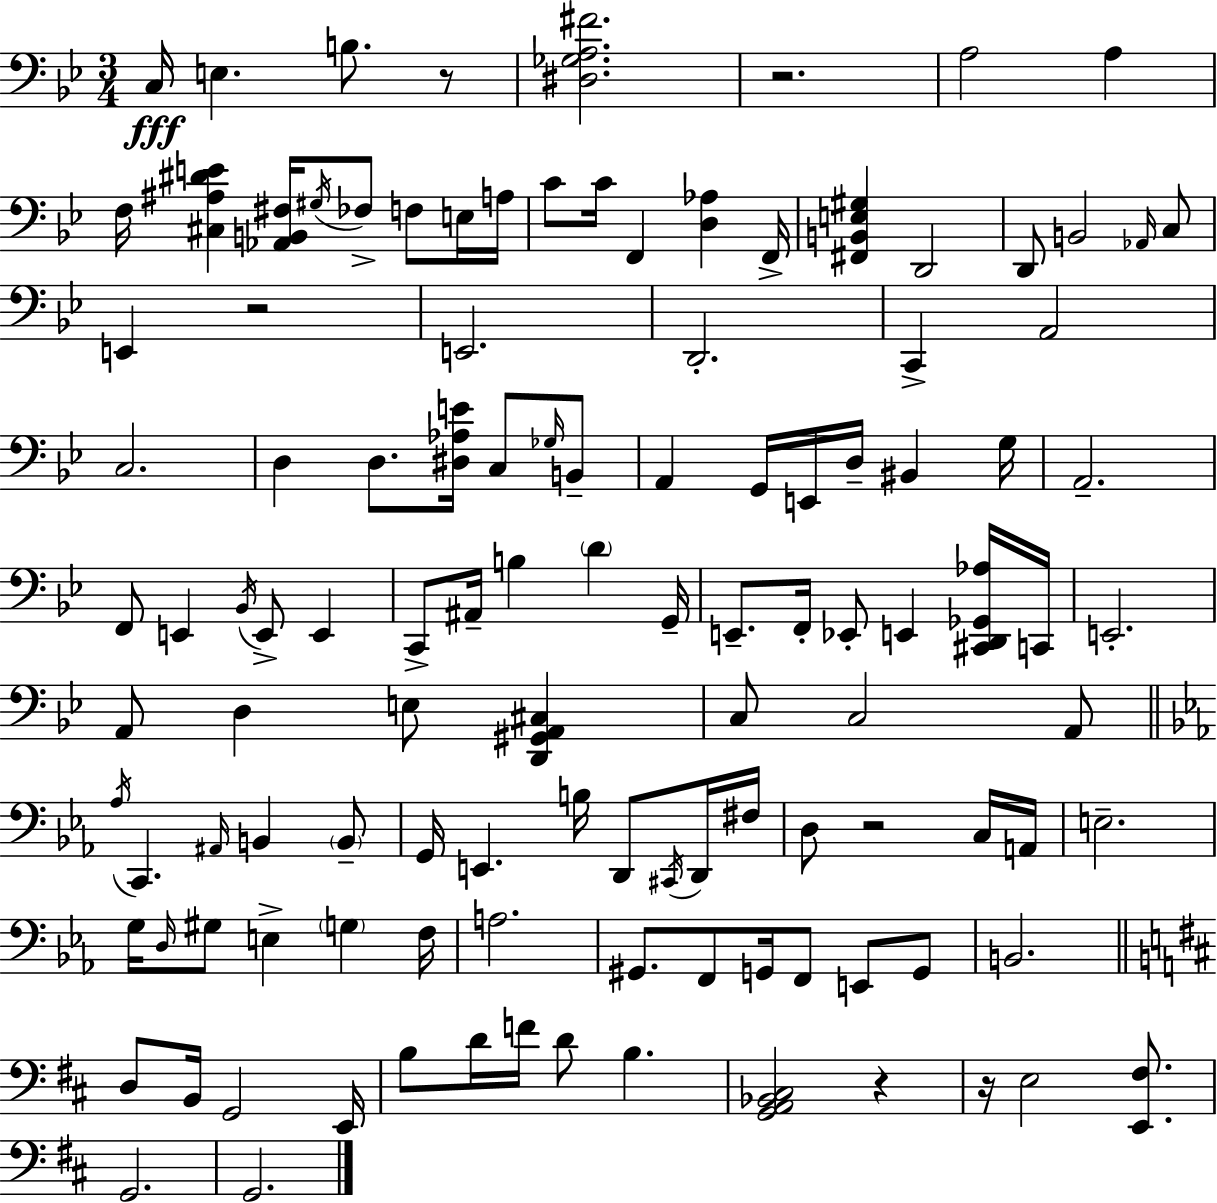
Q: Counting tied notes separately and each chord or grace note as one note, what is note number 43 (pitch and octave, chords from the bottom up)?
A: G3